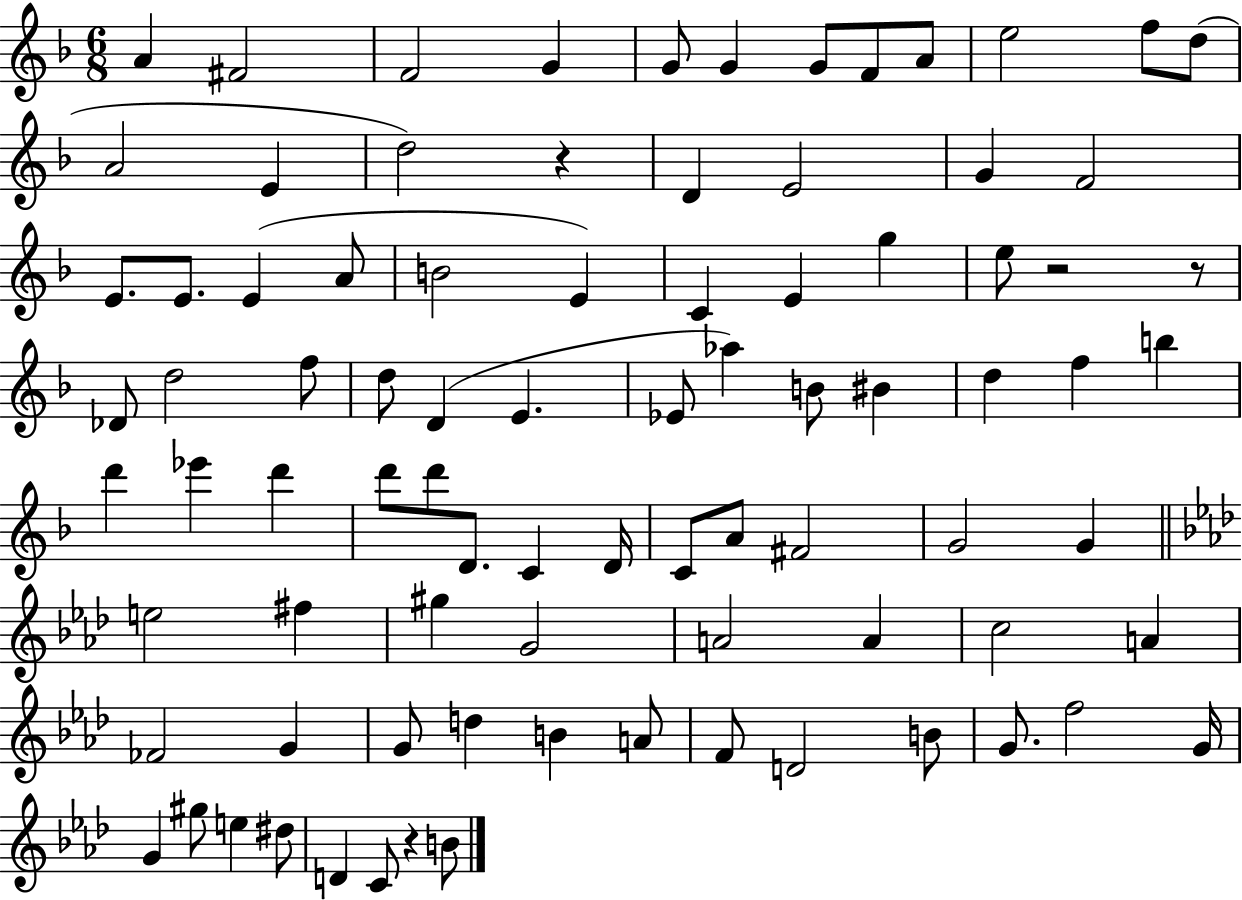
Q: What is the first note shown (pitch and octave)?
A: A4